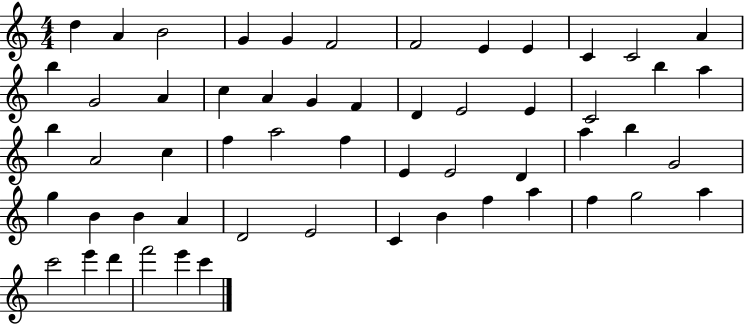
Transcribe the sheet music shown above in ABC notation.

X:1
T:
M:4/4
L:1/8
K:C
d2 A2 B4 | G2 G2 F4 | F4 E2 E2 | C2 C4 A2 |
b2 G4 A2 | c2 A2 G2 F2 | D2 E4 E2 | C4 b2 a2 |
b2 A4 c2 | f2 a4 f2 | E2 E4 D2 | a2 b2 G4 |
g2 B2 B2 A2 | D4 E4 | C2 B2 f2 a2 | f2 g4 a2 |
c'4 e'2 d'2 | f'4 e'2 c'2 |]